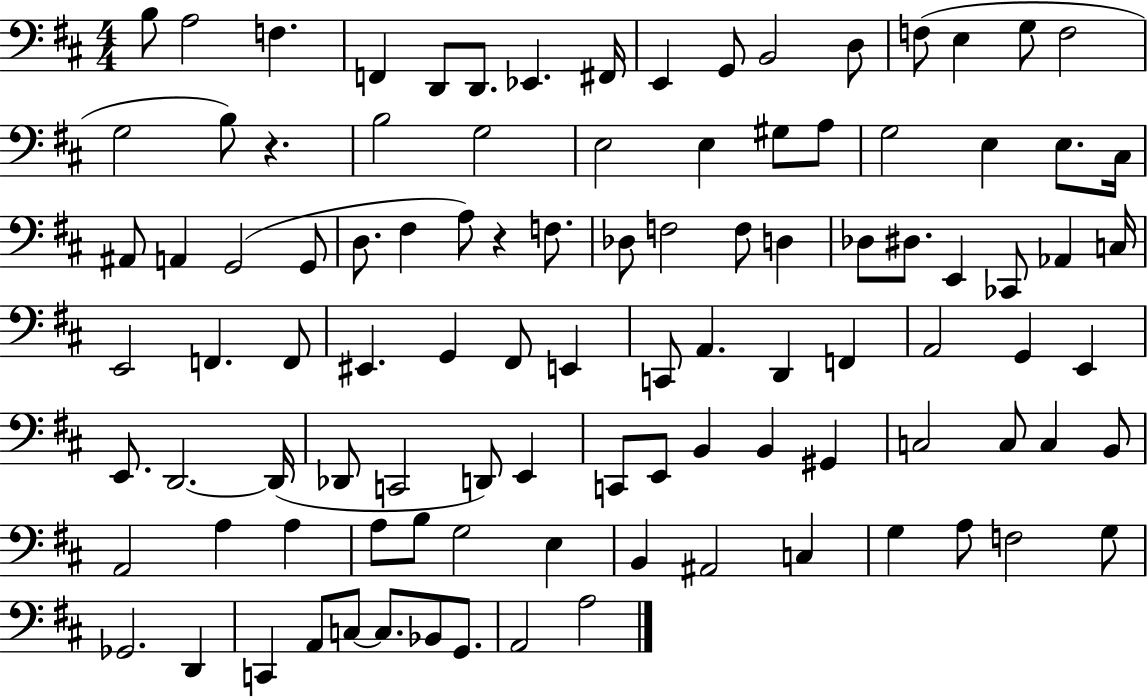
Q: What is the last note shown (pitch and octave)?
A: A3